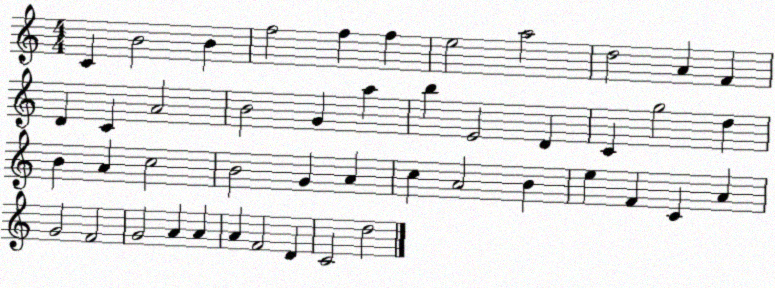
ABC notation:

X:1
T:
M:4/4
L:1/8
K:C
C2 B4 B2 | f4 f2 f2 | e4 a4 | d4 A2 F2 |
D2 C2 A4 | B4 G2 a2 | b2 E4 D2 | C2 g4 d2 |
B2 A2 c4 | B4 G2 A2 | c2 A4 B2 | e2 F2 C2 A2 |
G4 F4 | G4 A2 A2 | A2 F4 D2 | C4 d4 |]